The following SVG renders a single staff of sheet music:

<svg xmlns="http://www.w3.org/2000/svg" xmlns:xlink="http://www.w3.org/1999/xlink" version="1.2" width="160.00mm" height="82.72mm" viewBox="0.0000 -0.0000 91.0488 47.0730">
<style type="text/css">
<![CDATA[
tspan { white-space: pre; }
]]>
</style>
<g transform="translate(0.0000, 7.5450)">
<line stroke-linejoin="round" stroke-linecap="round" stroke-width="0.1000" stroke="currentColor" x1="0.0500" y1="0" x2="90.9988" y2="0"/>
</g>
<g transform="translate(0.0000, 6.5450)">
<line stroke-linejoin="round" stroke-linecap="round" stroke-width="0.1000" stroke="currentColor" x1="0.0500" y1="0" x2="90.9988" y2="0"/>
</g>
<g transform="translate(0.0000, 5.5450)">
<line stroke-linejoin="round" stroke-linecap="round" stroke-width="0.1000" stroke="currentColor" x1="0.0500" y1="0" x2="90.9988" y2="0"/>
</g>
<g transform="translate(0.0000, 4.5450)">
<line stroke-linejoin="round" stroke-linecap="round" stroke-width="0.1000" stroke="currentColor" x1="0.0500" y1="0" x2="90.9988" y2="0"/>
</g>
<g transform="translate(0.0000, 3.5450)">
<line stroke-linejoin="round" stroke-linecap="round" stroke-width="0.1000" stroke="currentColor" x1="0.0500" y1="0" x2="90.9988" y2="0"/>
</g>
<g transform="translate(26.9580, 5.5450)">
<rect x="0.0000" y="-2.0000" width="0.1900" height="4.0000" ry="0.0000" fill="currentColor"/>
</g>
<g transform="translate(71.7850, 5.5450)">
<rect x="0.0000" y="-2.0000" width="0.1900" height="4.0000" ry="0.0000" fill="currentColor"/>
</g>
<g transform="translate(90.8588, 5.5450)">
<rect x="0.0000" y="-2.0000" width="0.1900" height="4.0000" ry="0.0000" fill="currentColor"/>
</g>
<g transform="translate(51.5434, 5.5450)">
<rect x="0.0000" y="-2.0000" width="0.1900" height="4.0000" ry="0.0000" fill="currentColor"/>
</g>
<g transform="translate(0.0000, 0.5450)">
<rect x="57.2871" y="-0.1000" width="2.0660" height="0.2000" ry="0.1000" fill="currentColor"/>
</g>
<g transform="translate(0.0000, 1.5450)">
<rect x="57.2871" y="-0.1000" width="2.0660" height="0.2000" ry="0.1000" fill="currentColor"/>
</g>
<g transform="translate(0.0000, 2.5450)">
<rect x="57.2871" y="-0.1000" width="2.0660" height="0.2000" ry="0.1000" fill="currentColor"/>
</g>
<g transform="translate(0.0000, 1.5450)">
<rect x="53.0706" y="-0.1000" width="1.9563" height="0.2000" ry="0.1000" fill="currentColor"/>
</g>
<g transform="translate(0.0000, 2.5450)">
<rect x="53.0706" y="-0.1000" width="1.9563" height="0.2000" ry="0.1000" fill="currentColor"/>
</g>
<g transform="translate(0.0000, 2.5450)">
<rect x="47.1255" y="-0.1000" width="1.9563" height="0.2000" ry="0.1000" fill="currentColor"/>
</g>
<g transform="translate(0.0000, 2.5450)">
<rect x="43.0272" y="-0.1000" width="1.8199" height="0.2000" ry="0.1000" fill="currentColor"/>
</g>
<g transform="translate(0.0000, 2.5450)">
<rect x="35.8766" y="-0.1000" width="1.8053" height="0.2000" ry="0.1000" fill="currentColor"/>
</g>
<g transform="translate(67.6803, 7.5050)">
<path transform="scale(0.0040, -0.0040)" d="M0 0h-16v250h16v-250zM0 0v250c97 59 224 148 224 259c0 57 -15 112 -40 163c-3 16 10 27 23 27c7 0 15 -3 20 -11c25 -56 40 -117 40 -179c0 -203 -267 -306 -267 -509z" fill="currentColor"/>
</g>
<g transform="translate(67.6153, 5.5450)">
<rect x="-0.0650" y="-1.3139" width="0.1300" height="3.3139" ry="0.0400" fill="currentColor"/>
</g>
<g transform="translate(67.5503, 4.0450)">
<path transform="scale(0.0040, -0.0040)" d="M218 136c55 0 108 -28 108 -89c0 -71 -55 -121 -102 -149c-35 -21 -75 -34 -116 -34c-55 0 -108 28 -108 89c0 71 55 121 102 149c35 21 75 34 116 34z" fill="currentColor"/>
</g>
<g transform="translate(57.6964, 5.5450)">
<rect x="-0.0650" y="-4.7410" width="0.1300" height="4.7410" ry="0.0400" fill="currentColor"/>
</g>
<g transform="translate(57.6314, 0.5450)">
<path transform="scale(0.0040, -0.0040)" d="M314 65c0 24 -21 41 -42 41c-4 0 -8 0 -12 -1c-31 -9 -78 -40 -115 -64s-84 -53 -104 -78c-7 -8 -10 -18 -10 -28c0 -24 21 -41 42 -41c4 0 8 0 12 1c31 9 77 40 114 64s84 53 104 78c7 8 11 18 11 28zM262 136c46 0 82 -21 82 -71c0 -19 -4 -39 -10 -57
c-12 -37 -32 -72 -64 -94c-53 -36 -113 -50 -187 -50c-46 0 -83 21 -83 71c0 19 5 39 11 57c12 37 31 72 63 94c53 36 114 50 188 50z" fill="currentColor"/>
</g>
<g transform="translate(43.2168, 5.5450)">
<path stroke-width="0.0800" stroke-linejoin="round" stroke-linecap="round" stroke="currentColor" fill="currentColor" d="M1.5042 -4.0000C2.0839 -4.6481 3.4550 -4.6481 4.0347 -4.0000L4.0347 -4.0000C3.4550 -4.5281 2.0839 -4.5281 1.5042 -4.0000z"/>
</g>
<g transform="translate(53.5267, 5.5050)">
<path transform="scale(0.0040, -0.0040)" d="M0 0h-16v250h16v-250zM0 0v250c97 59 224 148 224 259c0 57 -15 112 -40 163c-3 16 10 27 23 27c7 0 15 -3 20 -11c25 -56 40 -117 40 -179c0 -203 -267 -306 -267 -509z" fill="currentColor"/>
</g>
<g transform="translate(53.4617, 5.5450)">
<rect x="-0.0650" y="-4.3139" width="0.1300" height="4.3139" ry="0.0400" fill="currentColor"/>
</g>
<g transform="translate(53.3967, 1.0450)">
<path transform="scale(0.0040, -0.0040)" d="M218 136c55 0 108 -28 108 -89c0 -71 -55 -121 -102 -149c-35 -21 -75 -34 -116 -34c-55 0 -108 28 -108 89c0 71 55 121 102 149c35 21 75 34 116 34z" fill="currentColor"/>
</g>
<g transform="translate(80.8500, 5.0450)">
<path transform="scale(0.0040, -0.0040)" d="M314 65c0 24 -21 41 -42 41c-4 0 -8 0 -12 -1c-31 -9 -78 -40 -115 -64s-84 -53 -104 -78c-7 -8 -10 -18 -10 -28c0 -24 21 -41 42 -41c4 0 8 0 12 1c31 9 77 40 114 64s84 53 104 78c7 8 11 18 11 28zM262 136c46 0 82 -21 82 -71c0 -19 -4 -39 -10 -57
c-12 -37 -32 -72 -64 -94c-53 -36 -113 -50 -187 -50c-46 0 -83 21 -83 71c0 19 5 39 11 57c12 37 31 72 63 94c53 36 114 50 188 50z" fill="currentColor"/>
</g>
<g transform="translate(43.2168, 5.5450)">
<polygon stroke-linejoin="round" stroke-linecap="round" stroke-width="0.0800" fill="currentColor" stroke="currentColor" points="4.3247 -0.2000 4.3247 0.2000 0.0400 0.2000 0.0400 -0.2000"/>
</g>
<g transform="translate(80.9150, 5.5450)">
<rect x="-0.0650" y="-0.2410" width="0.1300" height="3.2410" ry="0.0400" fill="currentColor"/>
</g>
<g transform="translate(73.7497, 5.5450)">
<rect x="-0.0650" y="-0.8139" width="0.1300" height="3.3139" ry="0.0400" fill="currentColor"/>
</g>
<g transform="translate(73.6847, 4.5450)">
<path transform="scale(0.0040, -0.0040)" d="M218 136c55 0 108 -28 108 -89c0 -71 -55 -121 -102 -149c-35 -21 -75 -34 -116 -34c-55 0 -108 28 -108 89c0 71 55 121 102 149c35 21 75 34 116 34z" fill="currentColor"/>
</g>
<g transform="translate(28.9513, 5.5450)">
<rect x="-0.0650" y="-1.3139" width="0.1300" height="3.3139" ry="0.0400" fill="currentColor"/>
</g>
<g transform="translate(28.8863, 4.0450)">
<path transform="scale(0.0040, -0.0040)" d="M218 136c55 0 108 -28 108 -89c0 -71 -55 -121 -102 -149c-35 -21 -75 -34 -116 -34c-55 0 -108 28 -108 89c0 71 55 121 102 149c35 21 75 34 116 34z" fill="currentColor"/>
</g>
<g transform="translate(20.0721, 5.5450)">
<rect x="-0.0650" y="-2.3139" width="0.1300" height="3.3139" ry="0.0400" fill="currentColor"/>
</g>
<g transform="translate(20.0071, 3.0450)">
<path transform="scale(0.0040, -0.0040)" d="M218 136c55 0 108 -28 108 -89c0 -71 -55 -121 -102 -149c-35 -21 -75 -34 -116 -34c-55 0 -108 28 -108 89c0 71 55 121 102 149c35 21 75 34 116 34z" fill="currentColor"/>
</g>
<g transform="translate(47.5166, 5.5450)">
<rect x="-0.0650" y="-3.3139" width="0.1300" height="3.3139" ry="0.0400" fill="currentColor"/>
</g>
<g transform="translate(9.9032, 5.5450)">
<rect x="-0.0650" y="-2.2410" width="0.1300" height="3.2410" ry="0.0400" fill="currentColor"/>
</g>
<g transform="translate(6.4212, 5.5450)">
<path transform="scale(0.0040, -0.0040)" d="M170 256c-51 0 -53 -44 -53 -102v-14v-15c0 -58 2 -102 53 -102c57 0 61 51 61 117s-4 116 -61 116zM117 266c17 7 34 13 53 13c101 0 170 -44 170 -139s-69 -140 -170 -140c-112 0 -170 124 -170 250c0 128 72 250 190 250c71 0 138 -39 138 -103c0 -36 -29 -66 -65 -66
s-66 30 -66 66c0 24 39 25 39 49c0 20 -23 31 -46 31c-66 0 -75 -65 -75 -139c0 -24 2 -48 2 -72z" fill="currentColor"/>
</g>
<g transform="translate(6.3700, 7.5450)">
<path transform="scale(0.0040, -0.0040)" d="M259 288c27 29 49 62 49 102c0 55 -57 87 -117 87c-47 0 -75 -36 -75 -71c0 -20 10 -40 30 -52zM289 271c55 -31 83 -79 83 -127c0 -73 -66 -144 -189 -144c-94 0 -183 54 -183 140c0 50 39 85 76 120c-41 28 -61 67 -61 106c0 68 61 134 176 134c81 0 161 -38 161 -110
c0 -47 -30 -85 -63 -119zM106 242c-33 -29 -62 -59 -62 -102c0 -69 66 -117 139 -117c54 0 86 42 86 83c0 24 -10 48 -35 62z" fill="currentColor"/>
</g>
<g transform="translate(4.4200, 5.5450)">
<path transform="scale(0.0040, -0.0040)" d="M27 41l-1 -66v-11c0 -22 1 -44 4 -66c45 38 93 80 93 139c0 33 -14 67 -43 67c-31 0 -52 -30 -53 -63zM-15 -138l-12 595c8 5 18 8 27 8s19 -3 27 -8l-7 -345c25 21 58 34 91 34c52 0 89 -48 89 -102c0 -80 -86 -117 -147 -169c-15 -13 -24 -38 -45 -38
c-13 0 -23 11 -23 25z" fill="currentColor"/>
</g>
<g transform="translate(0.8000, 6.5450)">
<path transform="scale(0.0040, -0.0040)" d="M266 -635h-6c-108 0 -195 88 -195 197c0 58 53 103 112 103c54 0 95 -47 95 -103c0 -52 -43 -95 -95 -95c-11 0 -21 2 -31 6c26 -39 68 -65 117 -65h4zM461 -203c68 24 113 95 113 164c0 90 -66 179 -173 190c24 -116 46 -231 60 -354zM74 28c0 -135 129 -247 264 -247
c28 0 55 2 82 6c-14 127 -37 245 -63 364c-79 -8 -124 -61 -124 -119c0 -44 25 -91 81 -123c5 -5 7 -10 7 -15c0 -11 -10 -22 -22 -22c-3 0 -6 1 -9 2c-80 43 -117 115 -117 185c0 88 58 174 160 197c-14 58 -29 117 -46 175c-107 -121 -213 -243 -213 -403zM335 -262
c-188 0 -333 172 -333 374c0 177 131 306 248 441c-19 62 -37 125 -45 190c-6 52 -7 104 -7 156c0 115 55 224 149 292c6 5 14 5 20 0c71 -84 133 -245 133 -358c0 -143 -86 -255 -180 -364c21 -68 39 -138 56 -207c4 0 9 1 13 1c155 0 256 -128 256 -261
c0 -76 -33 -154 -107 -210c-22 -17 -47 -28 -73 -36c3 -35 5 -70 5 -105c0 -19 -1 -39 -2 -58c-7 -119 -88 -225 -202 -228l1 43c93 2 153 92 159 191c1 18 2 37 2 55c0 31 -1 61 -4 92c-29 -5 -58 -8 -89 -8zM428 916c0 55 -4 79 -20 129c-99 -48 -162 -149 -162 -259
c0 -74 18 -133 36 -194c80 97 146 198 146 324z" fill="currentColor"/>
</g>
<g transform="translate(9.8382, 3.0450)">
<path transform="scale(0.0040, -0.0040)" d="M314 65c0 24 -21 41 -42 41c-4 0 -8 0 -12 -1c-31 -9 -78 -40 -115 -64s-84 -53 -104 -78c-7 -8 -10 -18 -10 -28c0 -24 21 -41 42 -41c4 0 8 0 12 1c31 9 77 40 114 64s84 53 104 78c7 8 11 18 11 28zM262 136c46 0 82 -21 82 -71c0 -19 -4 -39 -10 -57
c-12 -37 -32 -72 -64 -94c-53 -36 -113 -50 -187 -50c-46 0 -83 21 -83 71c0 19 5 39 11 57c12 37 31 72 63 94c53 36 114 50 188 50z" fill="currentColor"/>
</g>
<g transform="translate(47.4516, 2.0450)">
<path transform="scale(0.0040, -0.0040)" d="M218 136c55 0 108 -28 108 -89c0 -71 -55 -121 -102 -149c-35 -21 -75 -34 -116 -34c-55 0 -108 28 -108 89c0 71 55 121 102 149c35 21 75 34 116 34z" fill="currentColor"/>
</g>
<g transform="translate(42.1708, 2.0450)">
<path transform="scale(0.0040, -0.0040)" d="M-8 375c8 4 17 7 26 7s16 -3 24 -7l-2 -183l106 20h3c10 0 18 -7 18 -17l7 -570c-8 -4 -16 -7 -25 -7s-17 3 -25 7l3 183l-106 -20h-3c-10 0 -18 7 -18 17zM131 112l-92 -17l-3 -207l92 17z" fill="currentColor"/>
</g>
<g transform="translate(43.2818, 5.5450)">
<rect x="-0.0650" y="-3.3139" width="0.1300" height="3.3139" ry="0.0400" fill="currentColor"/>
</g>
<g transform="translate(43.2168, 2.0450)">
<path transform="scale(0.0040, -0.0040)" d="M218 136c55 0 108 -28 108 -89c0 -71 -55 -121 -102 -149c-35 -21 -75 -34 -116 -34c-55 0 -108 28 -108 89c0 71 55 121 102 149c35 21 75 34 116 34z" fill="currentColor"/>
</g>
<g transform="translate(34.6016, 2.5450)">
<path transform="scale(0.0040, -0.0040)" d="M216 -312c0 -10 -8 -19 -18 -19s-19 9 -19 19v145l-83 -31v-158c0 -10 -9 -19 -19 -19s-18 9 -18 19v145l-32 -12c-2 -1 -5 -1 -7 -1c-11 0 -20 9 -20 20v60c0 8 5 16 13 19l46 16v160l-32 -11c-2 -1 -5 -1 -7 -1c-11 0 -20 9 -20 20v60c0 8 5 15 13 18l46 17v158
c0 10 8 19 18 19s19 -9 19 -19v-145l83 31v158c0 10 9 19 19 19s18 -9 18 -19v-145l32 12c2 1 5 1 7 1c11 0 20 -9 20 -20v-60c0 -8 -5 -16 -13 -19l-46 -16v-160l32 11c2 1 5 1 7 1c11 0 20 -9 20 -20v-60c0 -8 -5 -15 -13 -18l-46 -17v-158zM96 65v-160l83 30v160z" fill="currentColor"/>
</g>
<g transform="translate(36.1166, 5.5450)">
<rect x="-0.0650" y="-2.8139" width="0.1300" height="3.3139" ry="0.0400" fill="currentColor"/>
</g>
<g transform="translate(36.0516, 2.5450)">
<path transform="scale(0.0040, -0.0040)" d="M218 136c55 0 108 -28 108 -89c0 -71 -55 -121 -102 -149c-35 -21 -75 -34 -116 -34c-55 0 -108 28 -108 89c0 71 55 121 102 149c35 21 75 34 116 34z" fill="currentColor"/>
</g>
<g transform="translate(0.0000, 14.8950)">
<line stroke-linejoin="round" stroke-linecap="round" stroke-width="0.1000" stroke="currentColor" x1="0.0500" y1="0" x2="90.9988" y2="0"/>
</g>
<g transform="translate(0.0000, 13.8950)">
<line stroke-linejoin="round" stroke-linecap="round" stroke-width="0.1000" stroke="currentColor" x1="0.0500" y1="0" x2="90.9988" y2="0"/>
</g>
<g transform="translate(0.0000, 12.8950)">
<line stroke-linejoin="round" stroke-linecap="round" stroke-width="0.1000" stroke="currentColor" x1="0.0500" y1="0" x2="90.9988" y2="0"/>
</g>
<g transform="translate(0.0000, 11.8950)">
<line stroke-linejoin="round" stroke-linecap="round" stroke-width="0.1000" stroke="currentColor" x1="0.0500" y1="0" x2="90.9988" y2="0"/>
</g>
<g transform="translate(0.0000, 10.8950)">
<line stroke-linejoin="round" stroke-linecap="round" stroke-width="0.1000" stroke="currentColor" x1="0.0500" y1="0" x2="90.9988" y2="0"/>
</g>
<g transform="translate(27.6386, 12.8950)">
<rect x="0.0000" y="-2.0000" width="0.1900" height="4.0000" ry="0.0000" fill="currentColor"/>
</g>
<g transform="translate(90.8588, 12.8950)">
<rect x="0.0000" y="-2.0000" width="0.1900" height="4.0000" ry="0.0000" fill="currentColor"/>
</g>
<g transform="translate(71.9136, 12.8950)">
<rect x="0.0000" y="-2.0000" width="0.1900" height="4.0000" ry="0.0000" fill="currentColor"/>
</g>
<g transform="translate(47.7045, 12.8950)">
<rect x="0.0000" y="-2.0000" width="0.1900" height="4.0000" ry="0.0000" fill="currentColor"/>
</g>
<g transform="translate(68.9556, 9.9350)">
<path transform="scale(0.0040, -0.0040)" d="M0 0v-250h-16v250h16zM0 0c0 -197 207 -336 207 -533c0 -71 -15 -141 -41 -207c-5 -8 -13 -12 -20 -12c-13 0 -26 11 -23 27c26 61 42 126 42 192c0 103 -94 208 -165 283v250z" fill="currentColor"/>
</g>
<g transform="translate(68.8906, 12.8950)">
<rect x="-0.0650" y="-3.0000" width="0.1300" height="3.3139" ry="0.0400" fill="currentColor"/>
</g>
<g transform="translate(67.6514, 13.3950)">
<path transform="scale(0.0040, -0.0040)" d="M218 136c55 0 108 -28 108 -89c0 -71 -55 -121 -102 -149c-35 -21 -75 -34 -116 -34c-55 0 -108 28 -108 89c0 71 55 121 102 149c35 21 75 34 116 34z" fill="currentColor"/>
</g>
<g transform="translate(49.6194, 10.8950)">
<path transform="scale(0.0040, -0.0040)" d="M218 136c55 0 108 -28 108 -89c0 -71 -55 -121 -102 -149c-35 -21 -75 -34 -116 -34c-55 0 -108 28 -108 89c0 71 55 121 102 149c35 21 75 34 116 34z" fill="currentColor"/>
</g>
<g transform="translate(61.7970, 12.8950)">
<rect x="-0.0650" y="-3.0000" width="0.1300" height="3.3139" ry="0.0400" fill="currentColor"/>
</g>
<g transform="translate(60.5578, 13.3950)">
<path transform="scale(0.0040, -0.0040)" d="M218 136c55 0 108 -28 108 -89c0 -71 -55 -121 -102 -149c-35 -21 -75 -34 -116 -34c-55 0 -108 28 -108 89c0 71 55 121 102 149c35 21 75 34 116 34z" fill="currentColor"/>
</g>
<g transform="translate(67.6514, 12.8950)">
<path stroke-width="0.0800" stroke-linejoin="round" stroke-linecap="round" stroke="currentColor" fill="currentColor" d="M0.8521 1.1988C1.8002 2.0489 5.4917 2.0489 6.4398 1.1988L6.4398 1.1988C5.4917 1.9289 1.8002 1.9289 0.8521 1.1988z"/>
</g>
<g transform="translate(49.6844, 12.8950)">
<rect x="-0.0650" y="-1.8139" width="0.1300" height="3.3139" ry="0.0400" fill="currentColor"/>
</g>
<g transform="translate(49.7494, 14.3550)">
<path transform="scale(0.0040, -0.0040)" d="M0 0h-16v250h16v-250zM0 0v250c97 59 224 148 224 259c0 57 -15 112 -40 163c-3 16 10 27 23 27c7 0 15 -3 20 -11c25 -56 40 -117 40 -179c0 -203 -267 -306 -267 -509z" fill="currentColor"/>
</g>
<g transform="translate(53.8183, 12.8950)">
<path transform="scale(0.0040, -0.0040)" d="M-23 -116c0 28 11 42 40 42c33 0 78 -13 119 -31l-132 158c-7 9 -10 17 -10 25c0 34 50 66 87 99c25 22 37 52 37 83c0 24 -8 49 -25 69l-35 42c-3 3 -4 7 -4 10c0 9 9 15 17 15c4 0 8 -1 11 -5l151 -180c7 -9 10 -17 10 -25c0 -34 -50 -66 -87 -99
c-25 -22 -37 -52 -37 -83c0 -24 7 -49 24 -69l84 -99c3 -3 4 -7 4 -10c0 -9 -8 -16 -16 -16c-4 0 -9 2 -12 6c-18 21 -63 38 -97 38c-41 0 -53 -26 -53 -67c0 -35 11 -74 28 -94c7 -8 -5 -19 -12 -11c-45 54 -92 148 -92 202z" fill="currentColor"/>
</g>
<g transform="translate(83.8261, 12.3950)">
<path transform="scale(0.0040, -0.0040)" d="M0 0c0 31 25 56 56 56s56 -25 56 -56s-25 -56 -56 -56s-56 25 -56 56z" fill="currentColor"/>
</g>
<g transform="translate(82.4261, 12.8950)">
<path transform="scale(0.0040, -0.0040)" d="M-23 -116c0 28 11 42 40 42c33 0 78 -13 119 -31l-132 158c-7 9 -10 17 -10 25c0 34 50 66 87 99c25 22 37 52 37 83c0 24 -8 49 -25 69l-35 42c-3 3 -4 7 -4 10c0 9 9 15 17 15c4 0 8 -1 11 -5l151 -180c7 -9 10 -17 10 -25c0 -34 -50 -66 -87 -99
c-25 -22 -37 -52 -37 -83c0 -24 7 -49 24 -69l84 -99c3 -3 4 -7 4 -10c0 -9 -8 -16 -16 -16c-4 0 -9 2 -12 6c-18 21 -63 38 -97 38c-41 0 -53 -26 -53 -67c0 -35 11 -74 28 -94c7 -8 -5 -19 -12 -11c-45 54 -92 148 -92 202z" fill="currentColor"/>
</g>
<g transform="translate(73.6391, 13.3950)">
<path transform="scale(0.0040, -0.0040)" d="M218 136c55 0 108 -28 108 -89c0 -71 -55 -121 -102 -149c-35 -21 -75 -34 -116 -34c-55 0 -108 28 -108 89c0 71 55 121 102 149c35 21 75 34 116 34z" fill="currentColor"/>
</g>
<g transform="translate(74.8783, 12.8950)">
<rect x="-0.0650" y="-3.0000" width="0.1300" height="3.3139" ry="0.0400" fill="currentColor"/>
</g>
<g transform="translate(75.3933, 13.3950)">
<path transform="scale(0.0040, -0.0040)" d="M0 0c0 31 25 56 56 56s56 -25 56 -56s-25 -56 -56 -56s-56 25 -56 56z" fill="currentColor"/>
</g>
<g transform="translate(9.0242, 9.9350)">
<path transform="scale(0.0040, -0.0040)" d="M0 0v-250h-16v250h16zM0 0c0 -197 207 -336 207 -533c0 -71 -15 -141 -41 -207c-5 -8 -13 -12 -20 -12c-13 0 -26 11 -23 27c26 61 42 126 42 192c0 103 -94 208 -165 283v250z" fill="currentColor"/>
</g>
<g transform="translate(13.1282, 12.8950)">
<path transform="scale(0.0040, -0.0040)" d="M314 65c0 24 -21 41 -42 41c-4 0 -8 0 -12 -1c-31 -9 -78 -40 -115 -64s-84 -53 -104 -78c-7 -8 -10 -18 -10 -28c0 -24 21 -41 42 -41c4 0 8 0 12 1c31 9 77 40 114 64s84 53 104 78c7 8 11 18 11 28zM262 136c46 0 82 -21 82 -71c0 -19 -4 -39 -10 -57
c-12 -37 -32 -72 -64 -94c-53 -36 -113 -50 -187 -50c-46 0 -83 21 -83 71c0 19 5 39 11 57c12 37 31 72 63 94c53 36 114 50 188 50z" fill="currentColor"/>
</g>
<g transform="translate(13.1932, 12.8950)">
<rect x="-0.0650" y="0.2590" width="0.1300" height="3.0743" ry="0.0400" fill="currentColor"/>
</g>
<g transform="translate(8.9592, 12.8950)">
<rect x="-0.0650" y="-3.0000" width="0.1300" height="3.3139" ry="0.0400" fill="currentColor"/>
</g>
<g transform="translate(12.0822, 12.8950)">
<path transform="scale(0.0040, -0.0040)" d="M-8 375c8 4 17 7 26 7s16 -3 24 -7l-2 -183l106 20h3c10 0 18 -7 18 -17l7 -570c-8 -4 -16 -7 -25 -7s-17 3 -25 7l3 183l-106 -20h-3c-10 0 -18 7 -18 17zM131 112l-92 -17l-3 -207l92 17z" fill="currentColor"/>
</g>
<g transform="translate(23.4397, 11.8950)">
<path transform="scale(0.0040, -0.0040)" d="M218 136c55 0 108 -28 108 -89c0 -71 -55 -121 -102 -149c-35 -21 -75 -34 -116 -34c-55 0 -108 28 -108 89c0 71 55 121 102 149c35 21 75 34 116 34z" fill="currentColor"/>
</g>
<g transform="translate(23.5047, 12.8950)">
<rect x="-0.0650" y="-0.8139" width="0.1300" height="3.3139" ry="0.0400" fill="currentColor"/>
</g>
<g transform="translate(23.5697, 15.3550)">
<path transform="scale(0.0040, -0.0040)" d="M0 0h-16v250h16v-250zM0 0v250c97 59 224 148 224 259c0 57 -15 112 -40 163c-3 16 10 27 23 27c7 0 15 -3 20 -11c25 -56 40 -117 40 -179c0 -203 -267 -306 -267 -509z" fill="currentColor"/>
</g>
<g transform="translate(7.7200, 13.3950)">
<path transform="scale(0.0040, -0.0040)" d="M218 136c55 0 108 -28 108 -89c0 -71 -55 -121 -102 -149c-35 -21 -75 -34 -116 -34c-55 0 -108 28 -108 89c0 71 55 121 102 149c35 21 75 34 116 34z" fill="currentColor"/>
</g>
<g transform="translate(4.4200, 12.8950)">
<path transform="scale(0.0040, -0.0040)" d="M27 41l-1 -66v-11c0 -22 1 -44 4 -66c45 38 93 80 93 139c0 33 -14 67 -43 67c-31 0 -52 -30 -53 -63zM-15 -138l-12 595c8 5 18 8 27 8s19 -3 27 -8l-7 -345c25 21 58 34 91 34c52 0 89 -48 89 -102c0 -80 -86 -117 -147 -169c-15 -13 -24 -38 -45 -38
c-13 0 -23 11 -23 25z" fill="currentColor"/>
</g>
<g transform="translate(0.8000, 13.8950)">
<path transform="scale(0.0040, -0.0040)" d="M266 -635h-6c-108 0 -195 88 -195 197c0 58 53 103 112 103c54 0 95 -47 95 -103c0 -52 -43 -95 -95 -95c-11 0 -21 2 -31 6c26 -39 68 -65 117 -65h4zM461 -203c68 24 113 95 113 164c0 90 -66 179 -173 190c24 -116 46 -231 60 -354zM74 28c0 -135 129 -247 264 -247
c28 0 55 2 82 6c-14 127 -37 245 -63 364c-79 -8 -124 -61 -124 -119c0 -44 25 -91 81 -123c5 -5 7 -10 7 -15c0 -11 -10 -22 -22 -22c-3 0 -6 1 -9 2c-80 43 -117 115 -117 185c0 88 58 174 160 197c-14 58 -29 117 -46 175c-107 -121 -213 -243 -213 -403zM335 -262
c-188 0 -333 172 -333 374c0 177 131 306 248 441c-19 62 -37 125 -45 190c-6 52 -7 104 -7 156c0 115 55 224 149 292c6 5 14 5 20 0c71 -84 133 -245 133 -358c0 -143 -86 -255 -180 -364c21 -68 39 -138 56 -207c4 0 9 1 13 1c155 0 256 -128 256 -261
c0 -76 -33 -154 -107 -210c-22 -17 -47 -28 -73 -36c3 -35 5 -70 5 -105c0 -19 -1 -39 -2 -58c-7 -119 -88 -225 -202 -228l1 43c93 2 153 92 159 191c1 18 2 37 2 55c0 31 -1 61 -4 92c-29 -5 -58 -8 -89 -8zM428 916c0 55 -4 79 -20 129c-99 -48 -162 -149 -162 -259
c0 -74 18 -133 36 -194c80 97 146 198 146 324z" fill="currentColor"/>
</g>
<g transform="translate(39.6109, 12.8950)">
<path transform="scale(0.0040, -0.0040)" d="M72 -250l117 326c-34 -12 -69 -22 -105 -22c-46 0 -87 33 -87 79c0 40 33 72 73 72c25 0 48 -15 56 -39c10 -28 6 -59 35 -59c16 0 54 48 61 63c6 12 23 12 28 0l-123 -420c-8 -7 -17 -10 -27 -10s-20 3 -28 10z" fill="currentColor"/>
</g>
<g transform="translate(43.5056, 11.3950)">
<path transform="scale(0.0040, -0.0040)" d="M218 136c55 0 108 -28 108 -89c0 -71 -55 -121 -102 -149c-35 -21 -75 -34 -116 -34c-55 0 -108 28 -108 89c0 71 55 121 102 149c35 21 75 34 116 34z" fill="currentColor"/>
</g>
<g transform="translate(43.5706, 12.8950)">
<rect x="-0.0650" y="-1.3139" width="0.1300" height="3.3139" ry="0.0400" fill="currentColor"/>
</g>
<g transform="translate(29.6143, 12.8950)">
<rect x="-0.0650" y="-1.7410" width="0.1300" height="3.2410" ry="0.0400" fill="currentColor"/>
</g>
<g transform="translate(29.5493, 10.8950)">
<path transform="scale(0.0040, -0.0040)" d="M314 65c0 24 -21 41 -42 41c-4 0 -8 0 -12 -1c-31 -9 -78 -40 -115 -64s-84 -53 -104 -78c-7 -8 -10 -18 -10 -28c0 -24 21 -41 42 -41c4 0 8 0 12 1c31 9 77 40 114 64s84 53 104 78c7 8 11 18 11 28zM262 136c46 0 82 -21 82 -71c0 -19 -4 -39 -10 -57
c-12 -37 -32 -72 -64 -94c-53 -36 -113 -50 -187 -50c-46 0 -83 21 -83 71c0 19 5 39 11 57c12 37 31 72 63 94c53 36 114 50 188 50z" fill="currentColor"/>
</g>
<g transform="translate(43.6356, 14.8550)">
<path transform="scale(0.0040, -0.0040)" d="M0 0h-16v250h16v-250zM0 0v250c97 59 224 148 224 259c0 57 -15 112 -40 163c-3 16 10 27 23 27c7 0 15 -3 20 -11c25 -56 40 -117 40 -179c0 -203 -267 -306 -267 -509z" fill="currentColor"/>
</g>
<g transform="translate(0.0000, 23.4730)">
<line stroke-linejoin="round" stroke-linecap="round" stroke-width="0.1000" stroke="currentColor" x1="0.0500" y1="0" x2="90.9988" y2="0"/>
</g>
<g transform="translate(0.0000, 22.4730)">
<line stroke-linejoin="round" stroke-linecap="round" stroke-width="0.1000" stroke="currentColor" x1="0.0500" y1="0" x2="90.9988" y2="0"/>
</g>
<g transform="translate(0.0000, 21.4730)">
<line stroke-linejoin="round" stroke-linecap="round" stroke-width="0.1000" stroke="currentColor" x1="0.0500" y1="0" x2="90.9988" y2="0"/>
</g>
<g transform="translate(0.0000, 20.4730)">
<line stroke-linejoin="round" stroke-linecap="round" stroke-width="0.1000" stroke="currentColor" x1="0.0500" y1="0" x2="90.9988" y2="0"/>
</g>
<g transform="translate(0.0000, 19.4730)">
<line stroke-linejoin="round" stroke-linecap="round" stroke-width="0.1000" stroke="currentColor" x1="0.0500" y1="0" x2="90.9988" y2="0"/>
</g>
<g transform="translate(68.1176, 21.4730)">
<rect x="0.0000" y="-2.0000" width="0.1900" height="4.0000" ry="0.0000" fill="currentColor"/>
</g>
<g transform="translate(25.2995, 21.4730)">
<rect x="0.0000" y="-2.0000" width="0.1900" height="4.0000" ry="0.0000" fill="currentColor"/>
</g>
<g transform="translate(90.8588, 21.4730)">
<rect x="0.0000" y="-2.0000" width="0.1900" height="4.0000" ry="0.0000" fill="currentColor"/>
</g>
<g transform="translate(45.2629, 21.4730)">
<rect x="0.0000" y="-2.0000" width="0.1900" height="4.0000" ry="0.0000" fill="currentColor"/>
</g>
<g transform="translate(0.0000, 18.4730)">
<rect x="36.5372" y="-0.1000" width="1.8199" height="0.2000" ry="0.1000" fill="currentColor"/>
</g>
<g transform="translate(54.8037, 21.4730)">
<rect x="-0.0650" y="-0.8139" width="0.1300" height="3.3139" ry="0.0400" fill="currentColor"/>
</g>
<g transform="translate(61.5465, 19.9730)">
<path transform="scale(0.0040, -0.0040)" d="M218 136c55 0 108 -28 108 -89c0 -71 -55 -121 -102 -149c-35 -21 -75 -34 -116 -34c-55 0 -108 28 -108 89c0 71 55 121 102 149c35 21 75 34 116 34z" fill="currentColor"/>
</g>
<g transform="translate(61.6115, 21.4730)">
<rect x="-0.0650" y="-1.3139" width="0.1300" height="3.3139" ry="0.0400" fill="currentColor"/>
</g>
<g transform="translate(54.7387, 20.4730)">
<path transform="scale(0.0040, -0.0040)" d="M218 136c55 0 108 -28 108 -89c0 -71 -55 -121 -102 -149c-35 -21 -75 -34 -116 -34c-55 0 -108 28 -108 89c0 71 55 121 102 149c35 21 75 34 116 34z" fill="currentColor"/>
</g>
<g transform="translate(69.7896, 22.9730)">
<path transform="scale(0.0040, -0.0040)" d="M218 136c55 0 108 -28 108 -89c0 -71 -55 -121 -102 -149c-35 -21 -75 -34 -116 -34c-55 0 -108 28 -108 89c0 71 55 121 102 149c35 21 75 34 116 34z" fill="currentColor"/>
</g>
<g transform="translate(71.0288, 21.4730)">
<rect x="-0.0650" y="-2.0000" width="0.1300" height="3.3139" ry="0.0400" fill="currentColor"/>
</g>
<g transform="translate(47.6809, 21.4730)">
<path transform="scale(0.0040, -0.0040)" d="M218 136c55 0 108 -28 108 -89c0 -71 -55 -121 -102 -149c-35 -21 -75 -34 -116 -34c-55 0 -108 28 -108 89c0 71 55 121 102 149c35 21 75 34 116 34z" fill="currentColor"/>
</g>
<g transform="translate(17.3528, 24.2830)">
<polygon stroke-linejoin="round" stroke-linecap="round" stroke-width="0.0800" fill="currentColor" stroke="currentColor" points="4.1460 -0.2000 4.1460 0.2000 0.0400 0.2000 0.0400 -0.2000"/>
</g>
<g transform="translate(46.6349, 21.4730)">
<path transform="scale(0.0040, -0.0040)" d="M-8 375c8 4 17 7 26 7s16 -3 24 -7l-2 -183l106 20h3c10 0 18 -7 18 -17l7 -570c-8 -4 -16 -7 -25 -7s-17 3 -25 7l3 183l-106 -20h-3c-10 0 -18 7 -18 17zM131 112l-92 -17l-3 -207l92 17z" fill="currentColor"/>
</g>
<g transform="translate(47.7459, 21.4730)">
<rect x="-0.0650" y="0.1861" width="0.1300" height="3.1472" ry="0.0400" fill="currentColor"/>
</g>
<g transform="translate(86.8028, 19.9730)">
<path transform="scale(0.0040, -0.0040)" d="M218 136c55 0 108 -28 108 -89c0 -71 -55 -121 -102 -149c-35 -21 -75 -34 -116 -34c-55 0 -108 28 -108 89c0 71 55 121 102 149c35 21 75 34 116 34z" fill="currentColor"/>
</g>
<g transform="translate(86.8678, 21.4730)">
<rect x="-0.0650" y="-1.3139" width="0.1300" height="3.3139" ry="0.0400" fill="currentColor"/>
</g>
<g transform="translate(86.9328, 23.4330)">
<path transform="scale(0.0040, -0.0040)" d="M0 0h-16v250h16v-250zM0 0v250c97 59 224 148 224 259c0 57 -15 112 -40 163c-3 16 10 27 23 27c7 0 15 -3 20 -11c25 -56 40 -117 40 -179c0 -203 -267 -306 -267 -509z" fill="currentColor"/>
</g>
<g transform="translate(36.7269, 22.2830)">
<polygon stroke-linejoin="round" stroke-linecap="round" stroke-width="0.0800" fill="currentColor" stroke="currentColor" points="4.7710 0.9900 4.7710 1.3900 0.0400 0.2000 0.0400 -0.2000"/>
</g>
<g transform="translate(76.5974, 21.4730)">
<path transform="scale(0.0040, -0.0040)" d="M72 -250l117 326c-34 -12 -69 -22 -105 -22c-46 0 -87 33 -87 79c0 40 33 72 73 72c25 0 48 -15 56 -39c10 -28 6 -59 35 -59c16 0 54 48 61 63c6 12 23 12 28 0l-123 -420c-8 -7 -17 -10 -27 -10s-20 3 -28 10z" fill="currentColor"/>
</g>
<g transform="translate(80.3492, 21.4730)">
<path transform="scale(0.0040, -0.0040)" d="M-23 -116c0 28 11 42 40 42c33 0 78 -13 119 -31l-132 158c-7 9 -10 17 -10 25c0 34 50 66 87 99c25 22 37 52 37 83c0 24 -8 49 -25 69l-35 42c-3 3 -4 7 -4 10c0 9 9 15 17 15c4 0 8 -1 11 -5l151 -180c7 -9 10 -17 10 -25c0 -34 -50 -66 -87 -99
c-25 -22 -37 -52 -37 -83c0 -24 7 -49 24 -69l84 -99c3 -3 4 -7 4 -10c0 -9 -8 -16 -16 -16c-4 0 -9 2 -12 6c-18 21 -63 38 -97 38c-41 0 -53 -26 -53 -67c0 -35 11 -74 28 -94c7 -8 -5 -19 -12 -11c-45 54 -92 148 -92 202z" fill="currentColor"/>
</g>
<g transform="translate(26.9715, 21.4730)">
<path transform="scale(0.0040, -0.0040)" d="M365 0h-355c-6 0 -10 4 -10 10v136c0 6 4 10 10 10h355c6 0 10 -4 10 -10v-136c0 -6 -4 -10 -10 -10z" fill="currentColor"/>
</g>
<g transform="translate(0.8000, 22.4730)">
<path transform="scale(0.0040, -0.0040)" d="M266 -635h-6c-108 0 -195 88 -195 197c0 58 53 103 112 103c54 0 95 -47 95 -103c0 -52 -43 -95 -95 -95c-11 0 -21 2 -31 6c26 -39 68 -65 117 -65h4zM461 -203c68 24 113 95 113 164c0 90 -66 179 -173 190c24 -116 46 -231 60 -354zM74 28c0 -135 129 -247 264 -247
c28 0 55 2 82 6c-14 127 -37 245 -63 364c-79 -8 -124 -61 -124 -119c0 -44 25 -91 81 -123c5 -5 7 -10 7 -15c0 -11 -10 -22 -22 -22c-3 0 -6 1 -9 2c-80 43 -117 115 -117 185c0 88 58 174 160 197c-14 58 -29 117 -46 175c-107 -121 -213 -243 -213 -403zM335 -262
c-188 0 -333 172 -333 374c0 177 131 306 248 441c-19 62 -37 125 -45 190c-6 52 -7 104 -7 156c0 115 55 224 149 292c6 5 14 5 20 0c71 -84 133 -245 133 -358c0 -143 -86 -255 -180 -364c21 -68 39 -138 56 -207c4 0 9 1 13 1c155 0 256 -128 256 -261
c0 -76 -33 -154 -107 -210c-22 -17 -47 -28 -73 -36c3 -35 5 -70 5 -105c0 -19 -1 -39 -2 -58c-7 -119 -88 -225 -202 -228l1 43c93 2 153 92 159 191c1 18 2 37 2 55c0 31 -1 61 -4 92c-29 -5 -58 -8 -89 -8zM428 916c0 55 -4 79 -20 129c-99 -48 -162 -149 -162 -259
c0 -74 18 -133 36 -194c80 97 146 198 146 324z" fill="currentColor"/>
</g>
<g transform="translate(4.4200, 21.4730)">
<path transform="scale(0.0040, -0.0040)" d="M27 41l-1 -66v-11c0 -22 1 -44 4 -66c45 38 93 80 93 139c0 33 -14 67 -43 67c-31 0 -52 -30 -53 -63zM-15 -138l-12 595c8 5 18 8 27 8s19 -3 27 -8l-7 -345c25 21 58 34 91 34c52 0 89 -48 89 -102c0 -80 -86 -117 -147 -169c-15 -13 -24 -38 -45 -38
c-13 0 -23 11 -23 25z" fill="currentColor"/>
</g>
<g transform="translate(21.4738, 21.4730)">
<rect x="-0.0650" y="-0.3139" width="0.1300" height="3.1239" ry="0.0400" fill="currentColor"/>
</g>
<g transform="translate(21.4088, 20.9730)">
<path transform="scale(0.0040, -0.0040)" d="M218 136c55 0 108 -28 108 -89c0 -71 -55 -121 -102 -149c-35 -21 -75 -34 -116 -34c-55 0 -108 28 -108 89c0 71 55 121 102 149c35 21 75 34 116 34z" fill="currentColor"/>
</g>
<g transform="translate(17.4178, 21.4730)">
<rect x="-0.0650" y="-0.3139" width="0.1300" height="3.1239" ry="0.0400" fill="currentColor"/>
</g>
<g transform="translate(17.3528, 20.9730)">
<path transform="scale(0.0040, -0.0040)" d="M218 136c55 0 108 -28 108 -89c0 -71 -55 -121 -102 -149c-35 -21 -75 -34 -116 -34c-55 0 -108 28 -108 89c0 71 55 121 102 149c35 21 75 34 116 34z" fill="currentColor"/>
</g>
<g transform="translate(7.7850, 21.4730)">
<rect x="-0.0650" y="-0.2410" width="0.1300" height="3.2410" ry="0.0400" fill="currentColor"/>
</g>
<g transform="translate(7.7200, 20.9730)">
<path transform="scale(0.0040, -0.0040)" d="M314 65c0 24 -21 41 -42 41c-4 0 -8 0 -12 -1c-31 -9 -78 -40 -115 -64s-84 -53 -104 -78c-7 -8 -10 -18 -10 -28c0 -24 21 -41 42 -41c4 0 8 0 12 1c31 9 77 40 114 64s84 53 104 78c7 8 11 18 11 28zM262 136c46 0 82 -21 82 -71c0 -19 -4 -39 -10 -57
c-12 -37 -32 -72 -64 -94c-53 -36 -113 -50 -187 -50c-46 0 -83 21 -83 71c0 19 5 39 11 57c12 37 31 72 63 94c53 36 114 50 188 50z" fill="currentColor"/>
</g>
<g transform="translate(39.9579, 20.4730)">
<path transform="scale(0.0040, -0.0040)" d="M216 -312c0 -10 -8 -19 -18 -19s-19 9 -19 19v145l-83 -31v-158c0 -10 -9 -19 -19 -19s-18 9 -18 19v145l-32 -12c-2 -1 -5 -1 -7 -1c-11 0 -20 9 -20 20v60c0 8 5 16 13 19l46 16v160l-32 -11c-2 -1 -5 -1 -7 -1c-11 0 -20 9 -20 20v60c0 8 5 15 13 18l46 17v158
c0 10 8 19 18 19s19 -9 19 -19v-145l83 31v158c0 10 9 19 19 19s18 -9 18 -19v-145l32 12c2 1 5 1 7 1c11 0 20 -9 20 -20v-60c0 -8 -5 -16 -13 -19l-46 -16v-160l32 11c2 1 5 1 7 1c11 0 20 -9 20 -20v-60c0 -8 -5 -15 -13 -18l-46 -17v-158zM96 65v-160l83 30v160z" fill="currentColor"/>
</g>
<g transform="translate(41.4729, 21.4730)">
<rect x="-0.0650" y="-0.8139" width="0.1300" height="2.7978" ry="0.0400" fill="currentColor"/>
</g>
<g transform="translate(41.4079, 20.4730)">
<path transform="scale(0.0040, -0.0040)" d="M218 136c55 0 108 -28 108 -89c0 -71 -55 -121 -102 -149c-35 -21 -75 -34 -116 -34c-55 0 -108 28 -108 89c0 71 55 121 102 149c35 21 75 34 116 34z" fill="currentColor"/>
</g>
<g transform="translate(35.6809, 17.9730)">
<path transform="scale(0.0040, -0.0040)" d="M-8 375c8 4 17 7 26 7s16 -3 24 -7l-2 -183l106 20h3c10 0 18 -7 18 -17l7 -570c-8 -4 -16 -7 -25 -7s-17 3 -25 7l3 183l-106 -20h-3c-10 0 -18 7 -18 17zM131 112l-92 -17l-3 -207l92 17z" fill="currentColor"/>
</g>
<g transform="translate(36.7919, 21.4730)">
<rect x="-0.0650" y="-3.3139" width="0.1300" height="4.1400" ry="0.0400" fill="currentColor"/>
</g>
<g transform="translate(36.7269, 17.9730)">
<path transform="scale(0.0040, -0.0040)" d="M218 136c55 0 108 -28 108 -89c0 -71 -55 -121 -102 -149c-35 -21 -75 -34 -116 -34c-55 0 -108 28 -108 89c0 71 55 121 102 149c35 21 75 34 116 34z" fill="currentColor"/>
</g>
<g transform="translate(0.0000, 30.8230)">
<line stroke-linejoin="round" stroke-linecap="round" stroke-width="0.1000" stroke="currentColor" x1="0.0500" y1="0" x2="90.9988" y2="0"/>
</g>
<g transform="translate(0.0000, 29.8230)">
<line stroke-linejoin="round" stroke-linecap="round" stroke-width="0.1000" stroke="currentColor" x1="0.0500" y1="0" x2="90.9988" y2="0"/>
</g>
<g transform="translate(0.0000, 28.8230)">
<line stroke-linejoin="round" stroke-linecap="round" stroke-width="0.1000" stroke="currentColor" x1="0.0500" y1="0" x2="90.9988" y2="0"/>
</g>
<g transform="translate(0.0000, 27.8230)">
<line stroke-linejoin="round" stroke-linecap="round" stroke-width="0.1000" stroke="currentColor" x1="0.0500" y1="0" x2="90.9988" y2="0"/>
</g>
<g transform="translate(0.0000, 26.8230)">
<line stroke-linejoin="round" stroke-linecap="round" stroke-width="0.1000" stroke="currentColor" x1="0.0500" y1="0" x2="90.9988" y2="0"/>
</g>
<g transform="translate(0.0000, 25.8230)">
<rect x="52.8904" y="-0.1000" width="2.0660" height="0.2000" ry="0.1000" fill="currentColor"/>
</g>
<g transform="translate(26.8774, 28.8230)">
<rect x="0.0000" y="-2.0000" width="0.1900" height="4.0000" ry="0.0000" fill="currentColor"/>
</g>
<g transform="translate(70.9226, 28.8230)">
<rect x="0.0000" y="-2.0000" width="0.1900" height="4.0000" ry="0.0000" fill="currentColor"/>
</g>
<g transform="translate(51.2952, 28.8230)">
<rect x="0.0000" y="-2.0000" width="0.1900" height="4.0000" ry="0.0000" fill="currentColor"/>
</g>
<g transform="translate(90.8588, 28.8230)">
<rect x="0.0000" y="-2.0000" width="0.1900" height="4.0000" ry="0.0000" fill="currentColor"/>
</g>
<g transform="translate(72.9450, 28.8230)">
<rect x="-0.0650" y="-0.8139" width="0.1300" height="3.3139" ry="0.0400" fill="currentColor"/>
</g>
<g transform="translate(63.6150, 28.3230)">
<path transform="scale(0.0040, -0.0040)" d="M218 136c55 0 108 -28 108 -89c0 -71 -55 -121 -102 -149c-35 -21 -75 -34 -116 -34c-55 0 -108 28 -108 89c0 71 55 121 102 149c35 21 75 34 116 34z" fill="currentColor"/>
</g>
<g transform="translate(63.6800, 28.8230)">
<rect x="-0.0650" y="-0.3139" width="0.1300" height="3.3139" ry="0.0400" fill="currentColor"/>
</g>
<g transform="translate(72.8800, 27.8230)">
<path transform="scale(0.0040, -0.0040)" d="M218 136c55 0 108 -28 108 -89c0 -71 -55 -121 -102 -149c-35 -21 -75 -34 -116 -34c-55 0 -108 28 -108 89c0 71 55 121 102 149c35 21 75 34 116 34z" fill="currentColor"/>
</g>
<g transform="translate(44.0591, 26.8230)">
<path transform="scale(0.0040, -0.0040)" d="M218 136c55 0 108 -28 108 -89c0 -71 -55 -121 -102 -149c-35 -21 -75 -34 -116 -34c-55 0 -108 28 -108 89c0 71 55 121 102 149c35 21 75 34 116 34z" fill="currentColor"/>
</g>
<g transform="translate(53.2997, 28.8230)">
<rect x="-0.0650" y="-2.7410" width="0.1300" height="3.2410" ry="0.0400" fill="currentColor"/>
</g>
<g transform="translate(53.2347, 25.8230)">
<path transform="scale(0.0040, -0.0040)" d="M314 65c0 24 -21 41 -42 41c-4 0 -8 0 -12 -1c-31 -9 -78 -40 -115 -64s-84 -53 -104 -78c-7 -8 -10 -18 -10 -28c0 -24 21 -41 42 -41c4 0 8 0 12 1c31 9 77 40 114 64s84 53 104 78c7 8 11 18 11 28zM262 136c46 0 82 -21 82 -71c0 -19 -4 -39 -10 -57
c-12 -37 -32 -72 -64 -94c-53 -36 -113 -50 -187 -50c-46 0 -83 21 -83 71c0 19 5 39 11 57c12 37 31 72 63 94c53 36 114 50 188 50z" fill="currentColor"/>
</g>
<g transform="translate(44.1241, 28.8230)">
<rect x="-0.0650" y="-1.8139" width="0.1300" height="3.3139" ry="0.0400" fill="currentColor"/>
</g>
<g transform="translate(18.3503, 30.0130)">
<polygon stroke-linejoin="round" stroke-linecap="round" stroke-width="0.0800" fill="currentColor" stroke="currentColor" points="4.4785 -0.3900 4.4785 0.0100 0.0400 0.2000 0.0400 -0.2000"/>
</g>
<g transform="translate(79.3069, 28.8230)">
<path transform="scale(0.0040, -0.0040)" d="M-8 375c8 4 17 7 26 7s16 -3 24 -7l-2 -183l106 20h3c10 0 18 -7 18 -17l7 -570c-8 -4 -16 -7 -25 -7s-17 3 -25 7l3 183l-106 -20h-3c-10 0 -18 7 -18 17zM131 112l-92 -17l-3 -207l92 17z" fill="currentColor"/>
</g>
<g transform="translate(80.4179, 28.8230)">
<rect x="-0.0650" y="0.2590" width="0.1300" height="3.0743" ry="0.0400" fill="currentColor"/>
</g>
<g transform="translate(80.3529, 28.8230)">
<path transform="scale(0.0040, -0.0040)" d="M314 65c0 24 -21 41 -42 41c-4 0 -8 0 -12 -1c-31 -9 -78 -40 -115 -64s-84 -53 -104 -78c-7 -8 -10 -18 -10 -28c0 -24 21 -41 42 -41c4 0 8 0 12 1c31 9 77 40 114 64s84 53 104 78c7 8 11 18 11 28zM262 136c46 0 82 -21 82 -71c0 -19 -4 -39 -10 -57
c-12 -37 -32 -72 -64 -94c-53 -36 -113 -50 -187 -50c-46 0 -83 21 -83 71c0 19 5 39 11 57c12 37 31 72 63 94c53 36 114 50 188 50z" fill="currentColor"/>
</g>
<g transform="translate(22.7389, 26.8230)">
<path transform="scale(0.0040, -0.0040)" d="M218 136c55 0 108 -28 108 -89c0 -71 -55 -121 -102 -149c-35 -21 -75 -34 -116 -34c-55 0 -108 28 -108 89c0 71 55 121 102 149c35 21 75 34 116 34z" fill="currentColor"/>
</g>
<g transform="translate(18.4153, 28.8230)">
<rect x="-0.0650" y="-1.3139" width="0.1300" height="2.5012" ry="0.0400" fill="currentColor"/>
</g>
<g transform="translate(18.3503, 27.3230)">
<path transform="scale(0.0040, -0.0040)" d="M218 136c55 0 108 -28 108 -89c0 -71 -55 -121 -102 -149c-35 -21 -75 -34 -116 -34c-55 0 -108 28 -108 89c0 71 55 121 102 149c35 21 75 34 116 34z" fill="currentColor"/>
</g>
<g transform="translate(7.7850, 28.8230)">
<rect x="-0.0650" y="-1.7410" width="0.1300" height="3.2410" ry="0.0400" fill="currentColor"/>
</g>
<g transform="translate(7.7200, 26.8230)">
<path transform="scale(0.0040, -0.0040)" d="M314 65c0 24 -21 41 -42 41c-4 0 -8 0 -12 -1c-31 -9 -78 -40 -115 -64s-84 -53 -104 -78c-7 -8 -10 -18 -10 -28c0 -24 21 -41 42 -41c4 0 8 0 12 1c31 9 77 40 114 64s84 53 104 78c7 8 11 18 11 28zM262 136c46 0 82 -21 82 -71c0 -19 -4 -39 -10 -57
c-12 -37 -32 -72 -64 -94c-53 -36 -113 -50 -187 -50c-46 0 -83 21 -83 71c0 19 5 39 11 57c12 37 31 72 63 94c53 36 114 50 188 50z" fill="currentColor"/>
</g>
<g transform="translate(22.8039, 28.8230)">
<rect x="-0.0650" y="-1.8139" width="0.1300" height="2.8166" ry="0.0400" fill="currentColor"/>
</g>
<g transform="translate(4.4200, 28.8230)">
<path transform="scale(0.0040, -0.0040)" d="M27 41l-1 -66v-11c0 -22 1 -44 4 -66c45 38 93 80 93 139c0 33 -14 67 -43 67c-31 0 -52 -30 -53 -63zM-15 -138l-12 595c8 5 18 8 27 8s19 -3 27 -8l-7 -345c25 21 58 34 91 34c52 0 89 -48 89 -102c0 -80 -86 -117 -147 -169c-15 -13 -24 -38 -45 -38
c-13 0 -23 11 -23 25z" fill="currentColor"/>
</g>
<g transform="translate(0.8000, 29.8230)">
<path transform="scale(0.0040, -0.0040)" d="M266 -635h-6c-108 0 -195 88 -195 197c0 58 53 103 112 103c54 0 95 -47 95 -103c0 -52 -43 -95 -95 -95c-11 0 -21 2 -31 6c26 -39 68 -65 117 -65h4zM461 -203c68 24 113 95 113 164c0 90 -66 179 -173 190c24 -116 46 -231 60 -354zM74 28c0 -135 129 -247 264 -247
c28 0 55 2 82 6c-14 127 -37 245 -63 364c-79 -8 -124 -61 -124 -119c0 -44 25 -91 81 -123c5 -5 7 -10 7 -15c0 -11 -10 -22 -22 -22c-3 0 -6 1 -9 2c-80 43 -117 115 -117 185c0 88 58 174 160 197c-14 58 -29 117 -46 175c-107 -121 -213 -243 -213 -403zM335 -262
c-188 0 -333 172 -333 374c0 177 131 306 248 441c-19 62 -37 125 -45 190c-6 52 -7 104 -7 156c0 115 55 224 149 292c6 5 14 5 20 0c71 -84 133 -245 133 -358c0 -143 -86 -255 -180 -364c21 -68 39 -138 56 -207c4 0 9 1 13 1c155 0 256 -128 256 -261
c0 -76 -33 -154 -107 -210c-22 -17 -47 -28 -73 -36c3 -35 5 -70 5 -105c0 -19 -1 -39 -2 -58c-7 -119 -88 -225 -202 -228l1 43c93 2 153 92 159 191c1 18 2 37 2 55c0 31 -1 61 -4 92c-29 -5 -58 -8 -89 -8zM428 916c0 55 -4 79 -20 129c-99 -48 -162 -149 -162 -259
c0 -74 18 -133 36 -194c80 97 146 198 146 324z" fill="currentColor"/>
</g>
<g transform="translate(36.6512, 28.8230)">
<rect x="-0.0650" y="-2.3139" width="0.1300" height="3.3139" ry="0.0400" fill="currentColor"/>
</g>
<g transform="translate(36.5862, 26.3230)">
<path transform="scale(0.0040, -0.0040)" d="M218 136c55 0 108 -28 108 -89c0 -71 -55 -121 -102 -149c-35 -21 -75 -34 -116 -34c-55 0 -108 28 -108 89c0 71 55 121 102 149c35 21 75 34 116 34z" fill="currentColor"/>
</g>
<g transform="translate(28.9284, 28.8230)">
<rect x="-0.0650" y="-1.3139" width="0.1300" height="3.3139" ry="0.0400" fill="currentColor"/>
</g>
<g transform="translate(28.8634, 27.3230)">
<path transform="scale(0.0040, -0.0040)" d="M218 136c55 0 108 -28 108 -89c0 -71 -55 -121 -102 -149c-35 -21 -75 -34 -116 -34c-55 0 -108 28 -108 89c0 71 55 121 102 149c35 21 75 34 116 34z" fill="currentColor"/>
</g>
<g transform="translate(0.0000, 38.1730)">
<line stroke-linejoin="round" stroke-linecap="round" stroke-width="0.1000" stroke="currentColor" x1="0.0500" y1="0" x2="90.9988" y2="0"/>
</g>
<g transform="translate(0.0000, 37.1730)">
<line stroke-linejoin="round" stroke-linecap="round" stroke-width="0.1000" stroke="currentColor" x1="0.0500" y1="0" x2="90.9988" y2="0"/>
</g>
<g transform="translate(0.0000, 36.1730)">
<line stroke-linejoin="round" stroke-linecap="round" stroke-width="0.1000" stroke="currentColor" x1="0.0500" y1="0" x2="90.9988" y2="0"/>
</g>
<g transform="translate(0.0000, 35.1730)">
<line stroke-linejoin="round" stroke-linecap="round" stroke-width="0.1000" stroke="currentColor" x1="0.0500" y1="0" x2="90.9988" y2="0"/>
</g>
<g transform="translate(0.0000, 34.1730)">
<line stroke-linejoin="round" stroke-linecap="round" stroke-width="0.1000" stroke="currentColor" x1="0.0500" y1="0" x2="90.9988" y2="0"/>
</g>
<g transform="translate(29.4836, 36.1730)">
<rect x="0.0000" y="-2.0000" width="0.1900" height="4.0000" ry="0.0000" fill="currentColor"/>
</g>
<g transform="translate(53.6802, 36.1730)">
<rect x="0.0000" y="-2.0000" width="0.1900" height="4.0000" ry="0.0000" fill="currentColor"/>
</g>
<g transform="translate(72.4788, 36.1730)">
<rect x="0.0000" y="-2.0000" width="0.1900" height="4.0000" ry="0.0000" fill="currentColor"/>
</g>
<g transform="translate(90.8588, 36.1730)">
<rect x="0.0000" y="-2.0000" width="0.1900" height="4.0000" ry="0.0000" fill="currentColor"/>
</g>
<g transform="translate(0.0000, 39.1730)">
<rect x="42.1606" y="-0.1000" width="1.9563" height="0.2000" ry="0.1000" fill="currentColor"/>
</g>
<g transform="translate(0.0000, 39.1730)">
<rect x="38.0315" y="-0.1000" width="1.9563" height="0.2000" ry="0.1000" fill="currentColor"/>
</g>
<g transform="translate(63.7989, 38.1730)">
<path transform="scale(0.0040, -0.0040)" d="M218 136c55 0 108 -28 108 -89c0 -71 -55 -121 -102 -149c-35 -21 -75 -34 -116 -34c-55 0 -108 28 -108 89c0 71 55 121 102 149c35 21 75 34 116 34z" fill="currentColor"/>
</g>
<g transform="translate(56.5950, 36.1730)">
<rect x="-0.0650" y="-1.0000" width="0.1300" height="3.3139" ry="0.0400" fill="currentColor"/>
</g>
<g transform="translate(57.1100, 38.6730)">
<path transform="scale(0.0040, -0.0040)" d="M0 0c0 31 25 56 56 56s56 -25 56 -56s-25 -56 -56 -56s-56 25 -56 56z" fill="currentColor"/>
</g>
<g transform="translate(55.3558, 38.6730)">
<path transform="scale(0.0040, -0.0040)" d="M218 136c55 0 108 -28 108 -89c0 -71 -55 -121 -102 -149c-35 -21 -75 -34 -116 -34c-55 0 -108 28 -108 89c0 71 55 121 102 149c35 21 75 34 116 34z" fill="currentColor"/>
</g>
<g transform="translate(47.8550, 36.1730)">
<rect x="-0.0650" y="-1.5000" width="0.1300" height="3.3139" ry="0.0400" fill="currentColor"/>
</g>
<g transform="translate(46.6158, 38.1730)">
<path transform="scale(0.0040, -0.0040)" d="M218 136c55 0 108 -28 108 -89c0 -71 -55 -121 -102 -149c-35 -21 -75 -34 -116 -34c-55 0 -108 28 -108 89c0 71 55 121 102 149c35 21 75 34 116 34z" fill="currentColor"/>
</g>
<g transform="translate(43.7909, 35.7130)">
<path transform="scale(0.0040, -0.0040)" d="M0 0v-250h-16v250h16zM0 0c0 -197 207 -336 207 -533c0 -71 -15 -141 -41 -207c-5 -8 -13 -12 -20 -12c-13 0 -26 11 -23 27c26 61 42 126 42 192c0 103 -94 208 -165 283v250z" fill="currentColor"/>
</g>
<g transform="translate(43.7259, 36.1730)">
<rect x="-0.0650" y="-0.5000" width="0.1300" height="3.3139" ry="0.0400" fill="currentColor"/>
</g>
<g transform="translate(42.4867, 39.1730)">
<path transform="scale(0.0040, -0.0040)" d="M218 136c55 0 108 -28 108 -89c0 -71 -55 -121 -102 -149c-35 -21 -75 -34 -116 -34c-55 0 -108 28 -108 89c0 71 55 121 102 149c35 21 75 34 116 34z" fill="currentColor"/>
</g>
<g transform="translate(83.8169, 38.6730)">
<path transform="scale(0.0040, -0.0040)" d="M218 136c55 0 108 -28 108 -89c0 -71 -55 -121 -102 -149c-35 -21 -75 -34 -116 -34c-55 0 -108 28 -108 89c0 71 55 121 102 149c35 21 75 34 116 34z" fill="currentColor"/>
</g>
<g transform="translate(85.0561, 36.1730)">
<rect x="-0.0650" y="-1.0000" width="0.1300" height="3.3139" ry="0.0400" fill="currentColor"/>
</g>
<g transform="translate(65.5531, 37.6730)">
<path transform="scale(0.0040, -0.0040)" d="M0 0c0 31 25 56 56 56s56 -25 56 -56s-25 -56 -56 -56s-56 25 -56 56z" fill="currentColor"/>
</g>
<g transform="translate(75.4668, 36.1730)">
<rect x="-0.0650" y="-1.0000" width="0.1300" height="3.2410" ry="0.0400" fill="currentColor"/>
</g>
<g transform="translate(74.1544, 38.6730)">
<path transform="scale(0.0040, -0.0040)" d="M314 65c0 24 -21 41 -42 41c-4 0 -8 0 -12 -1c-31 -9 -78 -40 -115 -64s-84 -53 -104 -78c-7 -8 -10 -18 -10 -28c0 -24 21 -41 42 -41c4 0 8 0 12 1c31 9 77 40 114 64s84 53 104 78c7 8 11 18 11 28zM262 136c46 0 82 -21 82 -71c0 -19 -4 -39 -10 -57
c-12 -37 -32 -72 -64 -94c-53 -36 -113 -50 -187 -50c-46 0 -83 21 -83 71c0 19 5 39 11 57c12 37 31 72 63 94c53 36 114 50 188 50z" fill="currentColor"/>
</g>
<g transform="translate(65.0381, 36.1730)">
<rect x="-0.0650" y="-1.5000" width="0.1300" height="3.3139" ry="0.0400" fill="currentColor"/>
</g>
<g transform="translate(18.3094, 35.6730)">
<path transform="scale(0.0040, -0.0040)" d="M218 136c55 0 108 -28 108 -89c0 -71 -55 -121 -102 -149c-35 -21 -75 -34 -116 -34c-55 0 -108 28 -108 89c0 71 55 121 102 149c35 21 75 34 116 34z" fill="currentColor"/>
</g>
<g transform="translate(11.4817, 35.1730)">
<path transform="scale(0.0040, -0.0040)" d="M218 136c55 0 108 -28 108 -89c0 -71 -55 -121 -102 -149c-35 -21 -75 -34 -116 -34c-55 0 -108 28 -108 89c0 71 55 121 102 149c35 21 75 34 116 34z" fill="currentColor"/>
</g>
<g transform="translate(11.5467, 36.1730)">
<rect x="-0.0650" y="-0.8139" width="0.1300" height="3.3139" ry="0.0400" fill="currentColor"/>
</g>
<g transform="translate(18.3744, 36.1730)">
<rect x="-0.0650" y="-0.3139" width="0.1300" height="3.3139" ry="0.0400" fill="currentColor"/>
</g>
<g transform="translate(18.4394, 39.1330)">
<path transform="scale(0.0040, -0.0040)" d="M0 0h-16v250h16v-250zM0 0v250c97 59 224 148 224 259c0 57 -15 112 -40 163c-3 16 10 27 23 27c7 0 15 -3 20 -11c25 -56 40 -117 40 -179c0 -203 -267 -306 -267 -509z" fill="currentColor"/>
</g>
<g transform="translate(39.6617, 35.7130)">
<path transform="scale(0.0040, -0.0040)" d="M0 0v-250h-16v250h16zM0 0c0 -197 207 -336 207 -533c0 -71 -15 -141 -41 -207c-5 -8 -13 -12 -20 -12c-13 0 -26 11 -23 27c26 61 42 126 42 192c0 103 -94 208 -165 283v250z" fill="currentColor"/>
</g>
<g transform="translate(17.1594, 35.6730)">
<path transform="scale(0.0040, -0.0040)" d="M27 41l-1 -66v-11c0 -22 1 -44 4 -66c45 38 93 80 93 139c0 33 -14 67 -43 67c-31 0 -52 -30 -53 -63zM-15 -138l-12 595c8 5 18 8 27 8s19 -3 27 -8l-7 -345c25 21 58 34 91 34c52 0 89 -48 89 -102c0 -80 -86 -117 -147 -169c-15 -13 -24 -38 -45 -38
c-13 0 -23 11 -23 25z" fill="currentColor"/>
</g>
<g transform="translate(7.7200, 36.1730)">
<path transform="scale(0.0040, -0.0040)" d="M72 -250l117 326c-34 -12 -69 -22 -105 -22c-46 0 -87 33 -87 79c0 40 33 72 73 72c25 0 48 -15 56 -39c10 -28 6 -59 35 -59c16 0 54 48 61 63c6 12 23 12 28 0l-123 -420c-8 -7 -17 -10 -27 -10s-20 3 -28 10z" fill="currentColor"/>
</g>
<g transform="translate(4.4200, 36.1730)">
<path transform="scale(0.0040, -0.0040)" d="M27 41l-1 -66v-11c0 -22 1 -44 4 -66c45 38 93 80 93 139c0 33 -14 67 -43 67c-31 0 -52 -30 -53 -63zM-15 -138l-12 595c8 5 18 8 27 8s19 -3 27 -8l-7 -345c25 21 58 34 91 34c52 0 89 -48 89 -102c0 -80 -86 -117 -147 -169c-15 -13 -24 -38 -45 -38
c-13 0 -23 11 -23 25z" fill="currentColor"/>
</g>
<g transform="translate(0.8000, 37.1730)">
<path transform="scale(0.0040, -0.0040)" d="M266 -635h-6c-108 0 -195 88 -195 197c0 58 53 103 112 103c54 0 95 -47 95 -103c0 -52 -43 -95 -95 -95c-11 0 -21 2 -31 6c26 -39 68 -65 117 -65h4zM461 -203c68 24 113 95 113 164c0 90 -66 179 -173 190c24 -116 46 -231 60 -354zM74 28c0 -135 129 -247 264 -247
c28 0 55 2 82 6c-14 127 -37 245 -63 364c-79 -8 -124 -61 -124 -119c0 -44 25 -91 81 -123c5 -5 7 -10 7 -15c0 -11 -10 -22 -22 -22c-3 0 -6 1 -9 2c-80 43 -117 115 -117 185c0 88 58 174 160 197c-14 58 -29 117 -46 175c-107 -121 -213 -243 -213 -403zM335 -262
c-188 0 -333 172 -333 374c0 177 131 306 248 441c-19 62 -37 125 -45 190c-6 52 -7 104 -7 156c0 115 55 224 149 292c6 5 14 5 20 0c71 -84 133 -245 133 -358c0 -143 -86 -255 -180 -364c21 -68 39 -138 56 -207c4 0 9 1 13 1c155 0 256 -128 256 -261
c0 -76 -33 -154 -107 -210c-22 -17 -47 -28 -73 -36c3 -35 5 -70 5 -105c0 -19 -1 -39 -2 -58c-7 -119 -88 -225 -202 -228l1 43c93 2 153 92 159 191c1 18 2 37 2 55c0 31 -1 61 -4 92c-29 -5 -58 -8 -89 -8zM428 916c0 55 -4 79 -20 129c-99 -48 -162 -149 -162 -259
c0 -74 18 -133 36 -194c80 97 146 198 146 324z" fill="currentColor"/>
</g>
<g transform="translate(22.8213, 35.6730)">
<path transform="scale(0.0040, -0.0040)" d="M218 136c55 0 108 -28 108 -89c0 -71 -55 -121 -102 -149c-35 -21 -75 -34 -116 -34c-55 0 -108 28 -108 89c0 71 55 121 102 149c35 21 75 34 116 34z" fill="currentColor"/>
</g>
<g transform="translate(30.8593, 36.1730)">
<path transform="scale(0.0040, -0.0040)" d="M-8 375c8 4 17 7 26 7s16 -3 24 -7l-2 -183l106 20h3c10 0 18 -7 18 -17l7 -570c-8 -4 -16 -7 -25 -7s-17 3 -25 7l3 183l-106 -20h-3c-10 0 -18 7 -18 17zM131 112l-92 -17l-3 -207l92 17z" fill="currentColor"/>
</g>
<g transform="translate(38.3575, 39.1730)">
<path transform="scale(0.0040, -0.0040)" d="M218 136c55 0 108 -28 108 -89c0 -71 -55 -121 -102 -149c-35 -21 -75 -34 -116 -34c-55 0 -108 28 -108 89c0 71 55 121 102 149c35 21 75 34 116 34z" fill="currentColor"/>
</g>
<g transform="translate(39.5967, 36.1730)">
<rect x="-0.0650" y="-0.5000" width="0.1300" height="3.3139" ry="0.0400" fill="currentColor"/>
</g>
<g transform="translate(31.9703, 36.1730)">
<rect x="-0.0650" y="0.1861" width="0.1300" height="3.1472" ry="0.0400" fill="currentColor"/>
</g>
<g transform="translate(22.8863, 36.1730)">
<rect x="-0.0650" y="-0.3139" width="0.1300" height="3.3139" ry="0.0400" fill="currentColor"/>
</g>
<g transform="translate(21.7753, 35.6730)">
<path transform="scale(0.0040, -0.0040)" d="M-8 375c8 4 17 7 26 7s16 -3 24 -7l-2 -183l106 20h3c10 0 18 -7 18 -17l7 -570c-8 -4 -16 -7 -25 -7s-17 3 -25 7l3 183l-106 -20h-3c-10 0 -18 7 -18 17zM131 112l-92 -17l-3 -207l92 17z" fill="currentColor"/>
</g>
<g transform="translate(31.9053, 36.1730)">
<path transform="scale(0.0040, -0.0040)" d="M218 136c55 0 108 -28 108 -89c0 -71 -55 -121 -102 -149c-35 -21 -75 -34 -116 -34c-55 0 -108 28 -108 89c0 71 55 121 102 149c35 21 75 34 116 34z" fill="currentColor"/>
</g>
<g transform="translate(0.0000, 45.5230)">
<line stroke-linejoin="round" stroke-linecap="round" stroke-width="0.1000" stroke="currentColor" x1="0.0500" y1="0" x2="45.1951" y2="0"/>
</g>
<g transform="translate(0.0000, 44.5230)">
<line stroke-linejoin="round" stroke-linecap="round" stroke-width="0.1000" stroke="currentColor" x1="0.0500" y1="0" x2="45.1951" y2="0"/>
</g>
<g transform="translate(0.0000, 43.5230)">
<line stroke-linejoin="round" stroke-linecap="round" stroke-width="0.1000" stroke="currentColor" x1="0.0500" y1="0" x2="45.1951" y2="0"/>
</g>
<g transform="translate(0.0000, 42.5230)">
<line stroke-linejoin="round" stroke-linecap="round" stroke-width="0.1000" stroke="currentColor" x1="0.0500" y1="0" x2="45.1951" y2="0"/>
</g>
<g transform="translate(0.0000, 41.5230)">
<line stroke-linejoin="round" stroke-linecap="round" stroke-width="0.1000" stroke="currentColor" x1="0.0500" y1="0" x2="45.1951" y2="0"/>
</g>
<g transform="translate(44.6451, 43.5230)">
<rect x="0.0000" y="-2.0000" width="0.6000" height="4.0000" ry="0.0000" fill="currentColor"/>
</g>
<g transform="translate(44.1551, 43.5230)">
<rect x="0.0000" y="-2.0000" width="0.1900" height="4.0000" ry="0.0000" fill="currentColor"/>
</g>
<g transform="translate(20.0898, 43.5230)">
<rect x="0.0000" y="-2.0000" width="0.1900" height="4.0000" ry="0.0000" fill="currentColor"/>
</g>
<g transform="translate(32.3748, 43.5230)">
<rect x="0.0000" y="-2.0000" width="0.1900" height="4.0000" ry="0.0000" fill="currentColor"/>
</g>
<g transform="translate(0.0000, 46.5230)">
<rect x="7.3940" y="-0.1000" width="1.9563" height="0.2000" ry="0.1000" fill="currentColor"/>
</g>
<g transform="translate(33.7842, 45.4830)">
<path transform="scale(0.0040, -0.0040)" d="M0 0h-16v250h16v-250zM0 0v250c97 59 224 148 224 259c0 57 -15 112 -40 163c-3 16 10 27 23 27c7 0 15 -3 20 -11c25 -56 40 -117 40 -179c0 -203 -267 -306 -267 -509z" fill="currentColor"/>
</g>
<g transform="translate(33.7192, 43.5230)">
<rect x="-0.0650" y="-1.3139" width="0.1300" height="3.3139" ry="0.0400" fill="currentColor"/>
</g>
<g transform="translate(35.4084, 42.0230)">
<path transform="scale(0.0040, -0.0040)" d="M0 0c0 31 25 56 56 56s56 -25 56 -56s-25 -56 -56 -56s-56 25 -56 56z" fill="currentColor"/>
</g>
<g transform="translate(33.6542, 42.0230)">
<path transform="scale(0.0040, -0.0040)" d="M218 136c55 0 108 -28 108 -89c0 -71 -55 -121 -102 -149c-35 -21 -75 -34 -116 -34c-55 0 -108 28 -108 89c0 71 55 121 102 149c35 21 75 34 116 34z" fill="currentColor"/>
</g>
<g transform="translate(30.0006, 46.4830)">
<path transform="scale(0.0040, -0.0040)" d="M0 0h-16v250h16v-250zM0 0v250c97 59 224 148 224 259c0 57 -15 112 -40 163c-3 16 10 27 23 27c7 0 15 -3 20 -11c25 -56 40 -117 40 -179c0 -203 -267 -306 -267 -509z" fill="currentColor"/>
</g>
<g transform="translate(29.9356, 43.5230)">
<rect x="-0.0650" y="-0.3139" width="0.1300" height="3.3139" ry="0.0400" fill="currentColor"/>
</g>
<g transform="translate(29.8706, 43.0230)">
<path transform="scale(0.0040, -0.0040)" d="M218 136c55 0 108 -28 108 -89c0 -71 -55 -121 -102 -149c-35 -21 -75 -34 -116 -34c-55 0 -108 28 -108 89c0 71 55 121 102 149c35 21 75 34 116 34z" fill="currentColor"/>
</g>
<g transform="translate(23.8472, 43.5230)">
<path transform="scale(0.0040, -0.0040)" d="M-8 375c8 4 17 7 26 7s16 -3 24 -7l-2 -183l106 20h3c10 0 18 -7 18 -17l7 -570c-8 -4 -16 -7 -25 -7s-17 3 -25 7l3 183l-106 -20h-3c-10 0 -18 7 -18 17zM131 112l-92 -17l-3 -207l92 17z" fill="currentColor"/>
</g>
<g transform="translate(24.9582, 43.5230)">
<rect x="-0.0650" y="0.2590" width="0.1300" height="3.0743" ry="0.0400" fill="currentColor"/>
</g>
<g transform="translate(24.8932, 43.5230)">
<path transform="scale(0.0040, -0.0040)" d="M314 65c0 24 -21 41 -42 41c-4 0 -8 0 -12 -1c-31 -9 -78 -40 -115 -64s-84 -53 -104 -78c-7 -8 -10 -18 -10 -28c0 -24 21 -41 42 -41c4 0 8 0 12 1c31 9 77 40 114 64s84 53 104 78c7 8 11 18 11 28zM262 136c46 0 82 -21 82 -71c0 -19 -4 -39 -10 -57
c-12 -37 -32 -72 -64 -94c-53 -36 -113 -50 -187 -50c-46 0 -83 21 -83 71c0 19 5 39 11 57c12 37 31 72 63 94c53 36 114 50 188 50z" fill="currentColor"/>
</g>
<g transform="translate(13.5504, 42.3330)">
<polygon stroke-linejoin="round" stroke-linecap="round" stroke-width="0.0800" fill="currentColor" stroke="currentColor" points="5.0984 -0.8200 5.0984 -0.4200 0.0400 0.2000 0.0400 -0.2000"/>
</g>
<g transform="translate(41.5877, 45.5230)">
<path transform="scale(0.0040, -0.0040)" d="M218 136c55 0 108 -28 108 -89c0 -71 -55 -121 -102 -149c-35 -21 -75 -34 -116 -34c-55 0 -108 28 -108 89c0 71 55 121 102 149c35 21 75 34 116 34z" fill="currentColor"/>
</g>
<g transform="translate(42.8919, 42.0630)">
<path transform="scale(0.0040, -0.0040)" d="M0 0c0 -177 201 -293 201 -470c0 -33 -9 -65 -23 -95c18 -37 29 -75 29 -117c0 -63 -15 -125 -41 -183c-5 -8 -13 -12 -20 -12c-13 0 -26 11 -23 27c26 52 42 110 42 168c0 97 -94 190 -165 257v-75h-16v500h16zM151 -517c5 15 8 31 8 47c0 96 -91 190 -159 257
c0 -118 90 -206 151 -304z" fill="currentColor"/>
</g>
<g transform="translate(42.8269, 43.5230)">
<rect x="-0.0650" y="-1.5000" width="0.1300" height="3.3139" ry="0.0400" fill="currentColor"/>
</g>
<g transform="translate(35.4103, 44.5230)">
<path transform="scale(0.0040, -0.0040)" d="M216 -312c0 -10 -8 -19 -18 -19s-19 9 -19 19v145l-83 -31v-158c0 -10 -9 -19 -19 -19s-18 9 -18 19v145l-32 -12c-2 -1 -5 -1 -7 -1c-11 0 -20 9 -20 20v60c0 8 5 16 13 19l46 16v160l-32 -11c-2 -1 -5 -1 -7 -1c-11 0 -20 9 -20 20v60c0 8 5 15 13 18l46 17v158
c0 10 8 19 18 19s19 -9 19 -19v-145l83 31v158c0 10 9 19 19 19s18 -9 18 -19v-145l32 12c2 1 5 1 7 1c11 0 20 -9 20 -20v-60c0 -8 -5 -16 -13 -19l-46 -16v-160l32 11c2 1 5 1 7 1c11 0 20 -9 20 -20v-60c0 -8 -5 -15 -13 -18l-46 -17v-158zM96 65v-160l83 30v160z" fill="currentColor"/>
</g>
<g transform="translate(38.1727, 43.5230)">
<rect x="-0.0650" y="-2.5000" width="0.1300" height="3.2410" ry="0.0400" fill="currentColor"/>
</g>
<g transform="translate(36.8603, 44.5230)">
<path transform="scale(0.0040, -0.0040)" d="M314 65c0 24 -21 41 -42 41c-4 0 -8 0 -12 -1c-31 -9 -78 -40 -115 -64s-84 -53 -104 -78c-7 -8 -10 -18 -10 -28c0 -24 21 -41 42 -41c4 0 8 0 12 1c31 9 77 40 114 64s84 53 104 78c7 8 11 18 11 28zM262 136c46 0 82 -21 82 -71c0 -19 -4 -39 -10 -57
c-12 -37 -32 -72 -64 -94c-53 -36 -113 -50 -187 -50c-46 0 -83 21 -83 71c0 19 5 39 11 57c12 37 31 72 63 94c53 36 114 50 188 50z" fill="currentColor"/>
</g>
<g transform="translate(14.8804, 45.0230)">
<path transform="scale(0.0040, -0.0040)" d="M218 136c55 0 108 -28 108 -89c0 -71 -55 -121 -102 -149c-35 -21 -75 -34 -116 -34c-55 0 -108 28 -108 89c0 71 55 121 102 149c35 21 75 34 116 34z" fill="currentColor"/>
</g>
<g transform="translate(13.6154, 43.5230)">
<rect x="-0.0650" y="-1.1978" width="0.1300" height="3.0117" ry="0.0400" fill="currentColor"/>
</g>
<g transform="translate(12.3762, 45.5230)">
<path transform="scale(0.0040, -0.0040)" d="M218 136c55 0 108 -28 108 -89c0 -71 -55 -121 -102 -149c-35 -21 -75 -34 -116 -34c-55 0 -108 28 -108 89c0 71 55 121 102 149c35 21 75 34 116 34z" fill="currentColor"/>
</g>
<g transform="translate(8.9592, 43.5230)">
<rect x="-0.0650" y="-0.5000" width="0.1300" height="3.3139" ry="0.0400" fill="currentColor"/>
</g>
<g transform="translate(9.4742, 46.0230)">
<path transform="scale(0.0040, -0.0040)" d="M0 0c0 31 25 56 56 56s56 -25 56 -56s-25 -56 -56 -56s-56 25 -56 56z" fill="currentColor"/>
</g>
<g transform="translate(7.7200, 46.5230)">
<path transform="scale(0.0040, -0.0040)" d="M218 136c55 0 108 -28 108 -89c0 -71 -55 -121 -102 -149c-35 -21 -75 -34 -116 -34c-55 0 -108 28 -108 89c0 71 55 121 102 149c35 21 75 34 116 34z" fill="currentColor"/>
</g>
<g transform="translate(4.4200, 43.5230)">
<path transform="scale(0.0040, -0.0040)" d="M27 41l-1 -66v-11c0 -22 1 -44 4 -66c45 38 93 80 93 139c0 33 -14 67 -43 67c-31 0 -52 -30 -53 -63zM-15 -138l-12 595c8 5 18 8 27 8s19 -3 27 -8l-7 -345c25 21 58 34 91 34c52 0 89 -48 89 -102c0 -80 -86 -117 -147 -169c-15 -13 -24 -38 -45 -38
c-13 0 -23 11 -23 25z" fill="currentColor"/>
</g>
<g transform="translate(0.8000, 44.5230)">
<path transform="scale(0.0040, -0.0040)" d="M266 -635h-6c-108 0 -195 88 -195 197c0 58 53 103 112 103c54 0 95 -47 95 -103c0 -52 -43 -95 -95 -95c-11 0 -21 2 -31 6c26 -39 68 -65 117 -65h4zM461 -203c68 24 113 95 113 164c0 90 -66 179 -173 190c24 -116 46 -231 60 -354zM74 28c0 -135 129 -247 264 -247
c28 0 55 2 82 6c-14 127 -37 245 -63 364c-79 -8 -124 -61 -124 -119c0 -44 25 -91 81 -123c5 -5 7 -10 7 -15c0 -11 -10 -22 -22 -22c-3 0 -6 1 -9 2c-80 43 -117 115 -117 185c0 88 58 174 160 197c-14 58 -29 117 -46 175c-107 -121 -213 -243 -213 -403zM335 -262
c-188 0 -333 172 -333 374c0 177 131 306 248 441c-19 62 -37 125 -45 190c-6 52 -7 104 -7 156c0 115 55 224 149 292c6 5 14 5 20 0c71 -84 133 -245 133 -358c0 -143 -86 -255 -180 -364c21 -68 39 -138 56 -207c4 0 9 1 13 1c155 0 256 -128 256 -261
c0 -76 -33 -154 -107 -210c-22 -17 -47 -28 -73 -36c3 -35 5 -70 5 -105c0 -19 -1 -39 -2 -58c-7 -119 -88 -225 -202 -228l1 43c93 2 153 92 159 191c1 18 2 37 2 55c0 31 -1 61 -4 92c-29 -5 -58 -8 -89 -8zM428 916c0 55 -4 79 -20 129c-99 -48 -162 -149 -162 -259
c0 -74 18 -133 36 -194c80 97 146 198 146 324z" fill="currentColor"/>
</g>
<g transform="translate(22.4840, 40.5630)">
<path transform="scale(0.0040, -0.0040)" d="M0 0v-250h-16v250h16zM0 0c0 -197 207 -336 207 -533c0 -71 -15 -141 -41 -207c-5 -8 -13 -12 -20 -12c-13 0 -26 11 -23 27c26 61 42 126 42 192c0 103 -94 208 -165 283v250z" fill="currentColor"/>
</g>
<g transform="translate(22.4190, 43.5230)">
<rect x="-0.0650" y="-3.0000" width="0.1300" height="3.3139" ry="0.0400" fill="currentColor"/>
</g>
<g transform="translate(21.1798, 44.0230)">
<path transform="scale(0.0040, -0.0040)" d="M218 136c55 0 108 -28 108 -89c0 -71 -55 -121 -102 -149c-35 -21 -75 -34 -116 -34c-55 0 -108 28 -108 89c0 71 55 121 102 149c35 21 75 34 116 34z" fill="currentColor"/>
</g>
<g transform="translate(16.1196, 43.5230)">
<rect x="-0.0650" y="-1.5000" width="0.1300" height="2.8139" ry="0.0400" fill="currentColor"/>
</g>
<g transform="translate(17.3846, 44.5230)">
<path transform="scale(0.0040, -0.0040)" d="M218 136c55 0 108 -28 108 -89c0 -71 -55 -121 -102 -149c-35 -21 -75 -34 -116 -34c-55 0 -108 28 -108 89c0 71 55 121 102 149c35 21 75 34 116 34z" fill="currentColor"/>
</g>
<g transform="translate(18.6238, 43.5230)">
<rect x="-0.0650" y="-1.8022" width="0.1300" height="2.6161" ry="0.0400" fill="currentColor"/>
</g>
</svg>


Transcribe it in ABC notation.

X:1
T:
M:6/8
L:1/8
K:F
g4 g2 | e2 ^a2 =b- =b | d' e'4 e | d2 c4 |
A =B4 d | f4 z e | f z2 A2 A- | A3 z3 |
c4 c c | z4 =b ^d | =B2 d2 e2 | F2 z z2 e |
f4 e f | e2 g2 f2 | a4 c2 | d2 =B4 |
z d2 _c =c2 | =B2 C C E2 | D3 E3 | D4 D2 |
C3 E F G | A =B4 c | e3/2 ^G4 E/2 |]